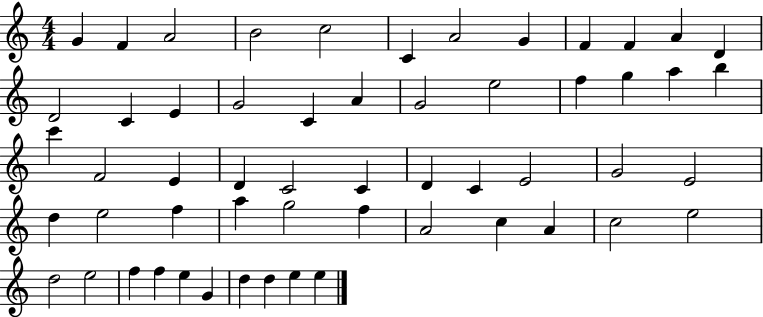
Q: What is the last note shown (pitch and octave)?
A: E5